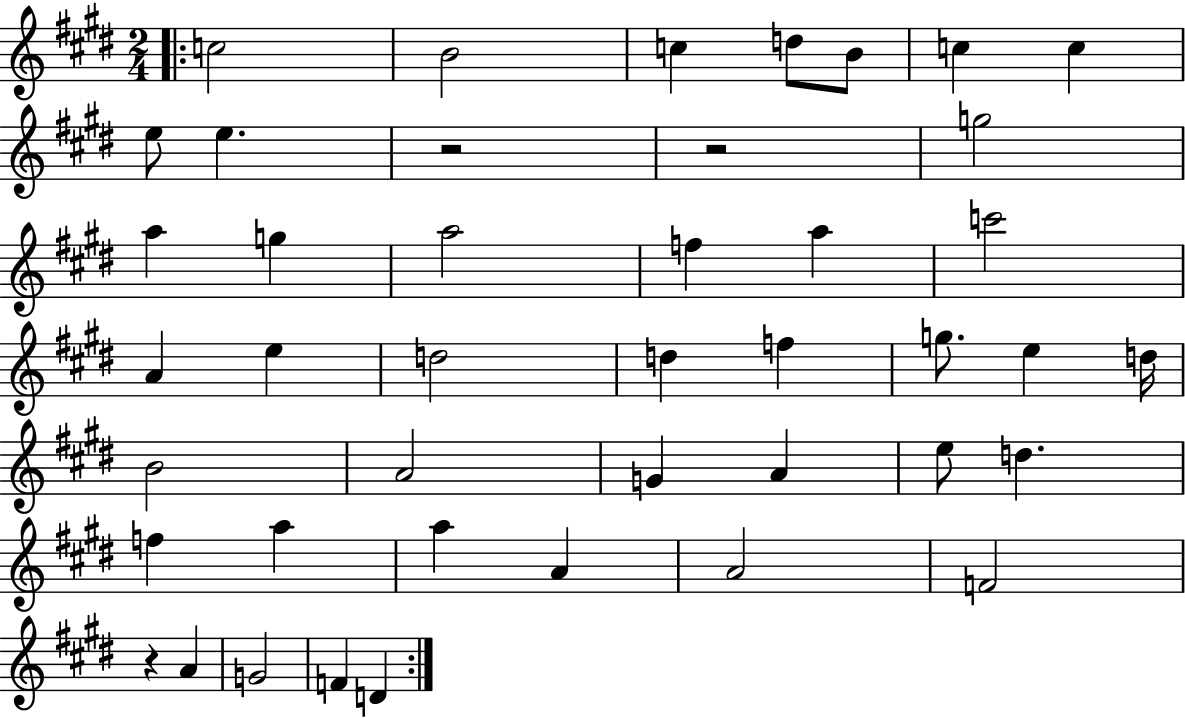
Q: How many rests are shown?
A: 3